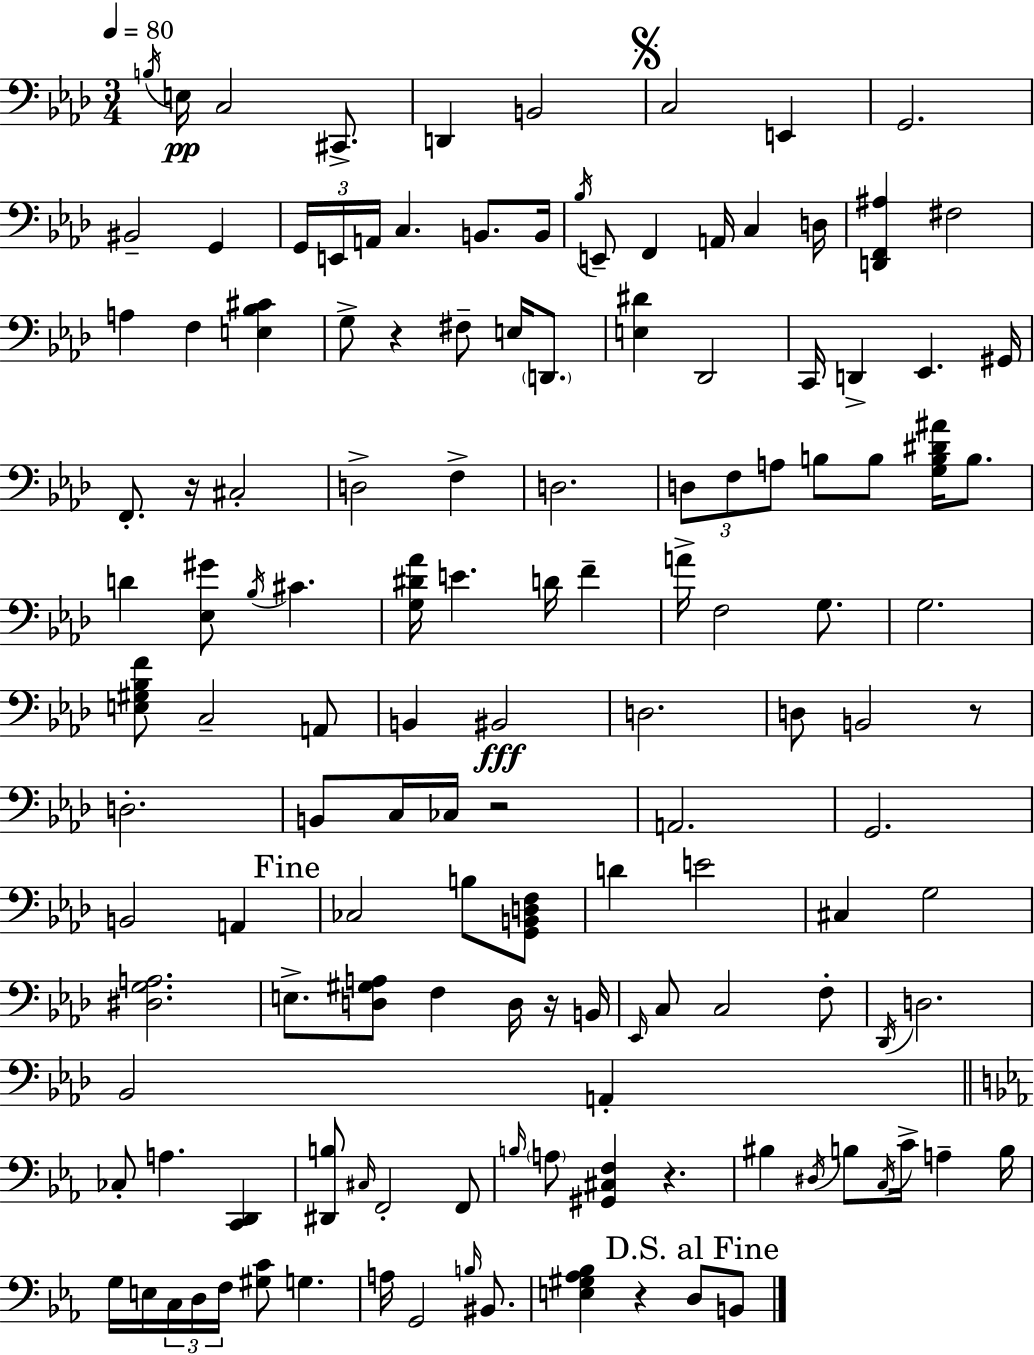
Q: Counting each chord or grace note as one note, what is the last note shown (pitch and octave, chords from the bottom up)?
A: B2